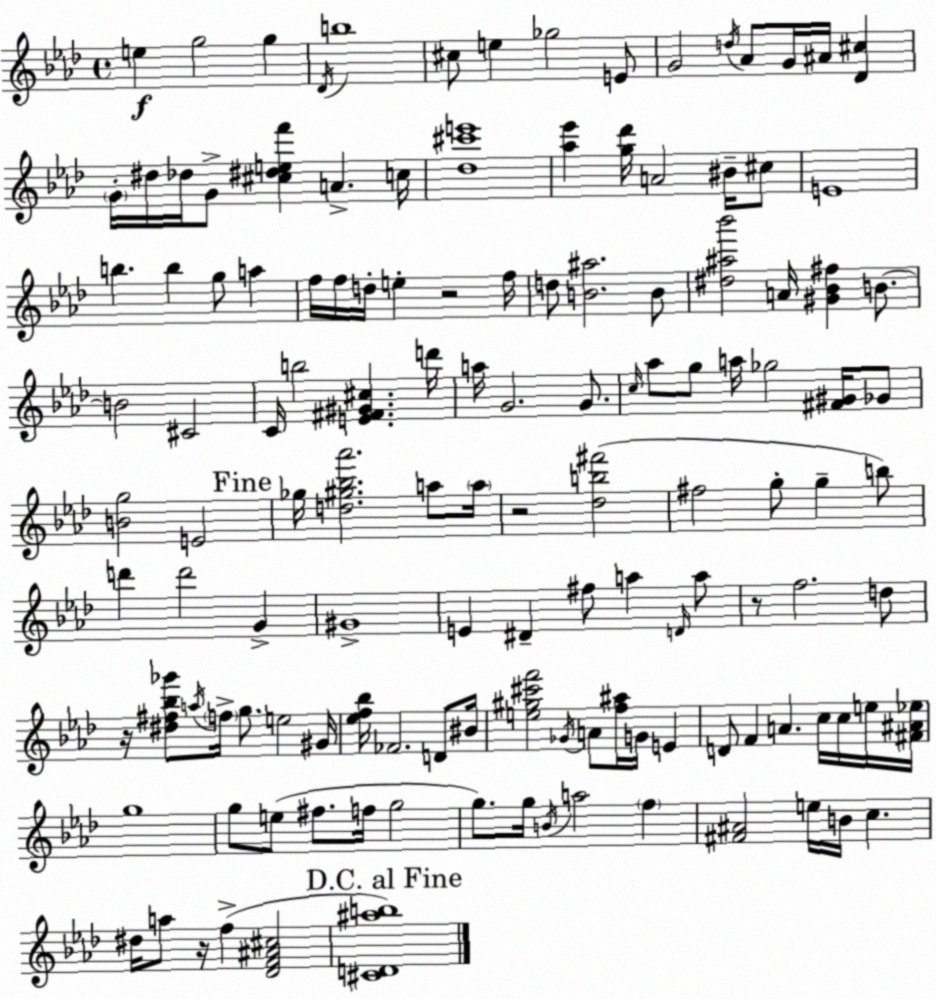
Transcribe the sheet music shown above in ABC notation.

X:1
T:
M:C
L:1/8
K:Fm
!f!=e2 g4 g2 | {/D/2} =b8 | ^c =e2 _g4 =E | G4 {/=d/2} A G/2 ^A/2 [_D^c]2 |
.G/2 ^d/2 _d/2 !accent!G [^c^d=ef']2 !accent!=A3 =c/2 | [d^c'=e']8 | [ae']2 [gd']/2 =A4 !tenuto!^B/2 ^c | =E8 |
=b3 =b2 g =a2 | f/2 f/2 .=d/2 .=e2 z4 f/2 | =d [=B^a]6 =B | [^d^ab']4 =A/2 [^GB^f]2 =B3/2- |
=B4 ^C4 | C/2 =b4 [=E^F^G^c]3 =d'/2 | =a/2 G6 G3/2 | {c/2} a g =a/2 _g4 [^F^G]/2 _G |
[=Bg]4 =E4 "^Fine"| _g/2 [=d^gba']6 =a =a/2 | z4 ([d=b^f']4 | ^f4 .g !tenuto!g2 =b) |
=d'2 =d'4 !accent!G2 | !accent!^G8 | =E2 !tenuto!^D2 ^f =a2 {=D/2} =a | z f6 =d |
z/2 [^d^fb_g'] {/=a/2} !accent!=f/2 =g3/2 =e4 ^G/2 | [efb]/2 _F6 =D ^B/2 | [=e^g^c'f']4 {/_G/2} =A [f^a]/2 =G/2 =E2 | =D F2 =A3 c/2 c/2 =e/2 [^F^A_e]/2 |
g8 | g (=e ^f3/2 =f/2 g4 | g3/2) g/2 {/=B/2} =a4 f2 | [^F^A]4 =e/2 =B/2 c3 |
^d/2 =a z/2 (!accent!f2 [_DF^A^c]4 | [^C=D^a=b]8) "^D.C. al Fine"|]